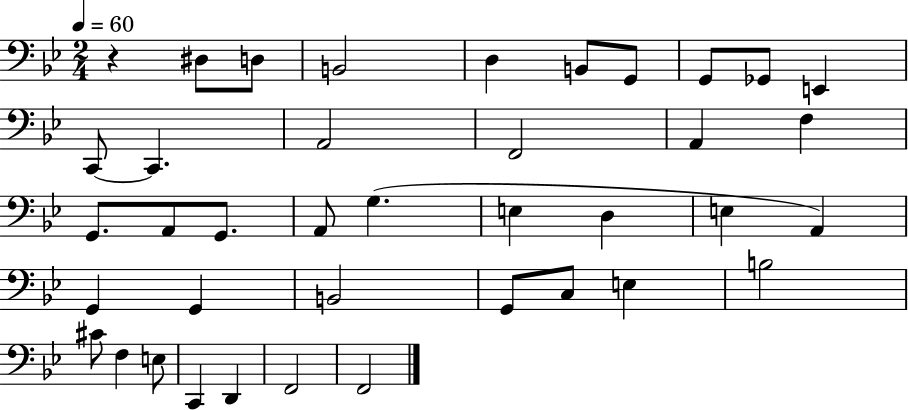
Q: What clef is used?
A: bass